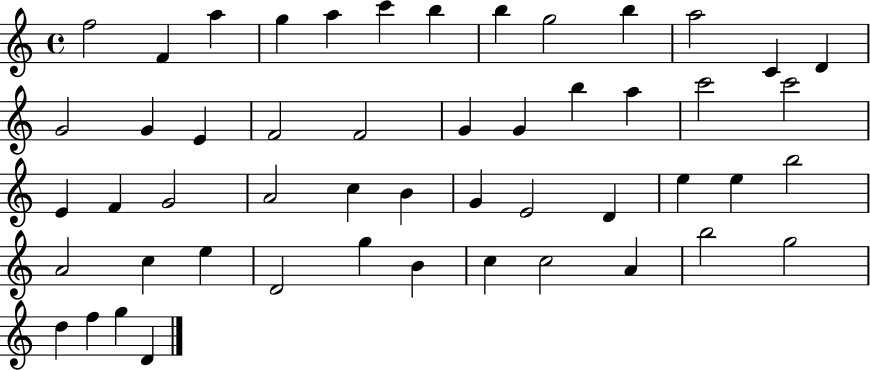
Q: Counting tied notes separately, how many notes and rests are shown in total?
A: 51